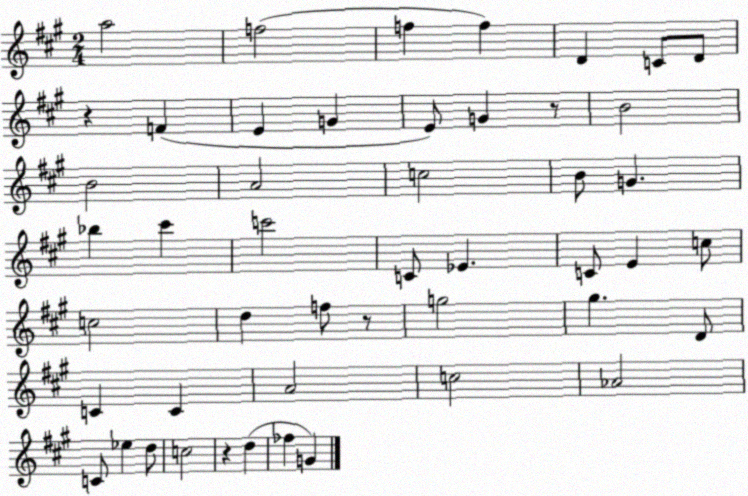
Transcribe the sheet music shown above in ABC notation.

X:1
T:
M:2/4
L:1/8
K:A
a4 | (=f4 | =f2 =f2) | D2 =C D |
z2 (=F2 | E2 =G2 | E) =G2 z | B4 |
B4 | A4 | =c4 | B =G3 |
_b2 c'2 | =c'4 | =C _E3 | =C E2 =c |
=c4 | d2 =f z | =g4 | g3 D |
=C2 =C2 | A4 | =c4 | _A4 |
=C _e2 d | =c4 | z2 (d2 | _f2 =G2) |]